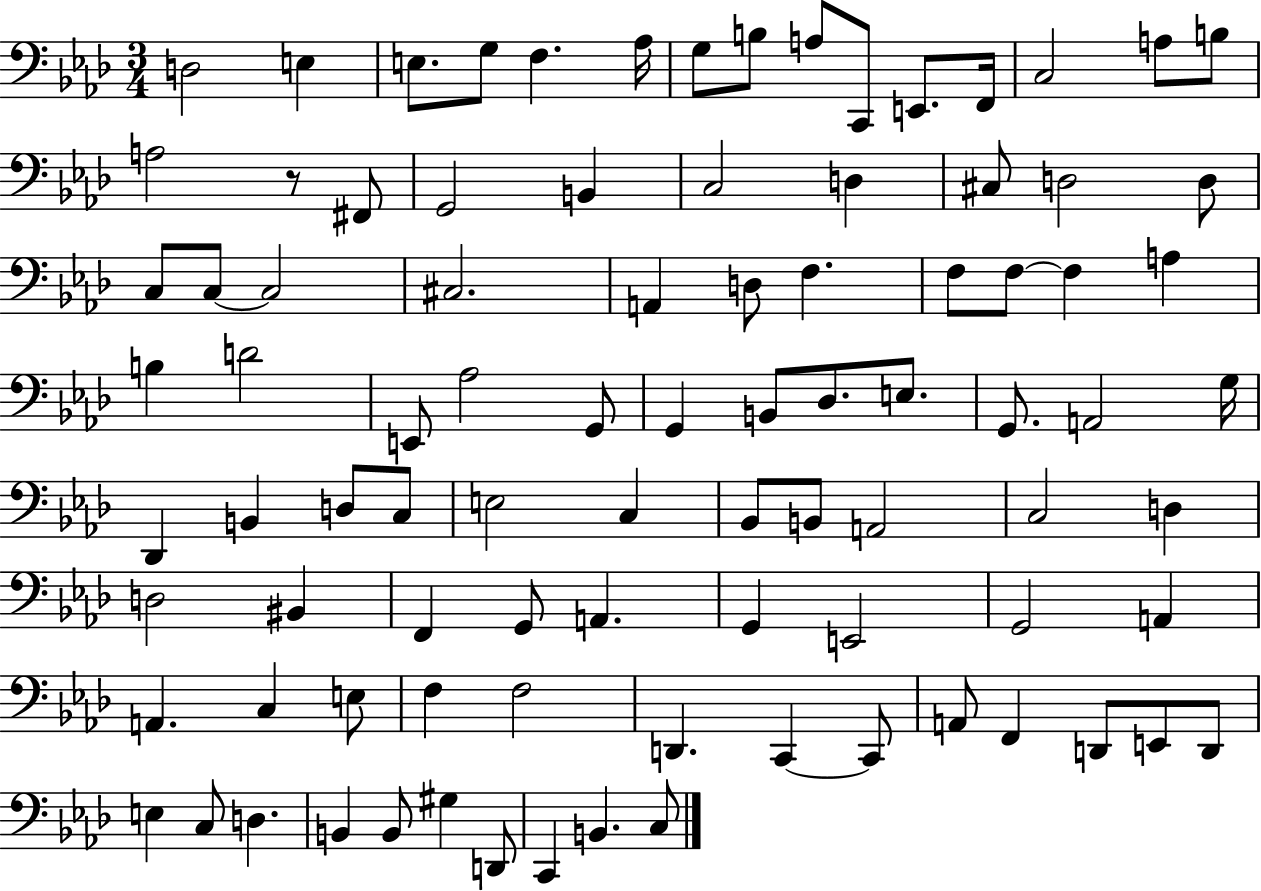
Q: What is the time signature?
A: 3/4